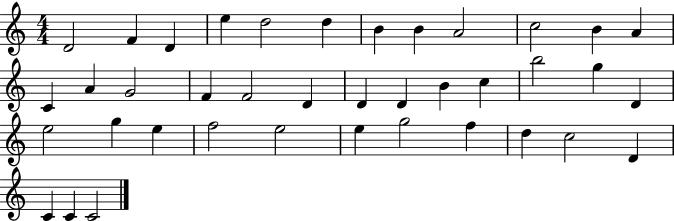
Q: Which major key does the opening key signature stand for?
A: C major